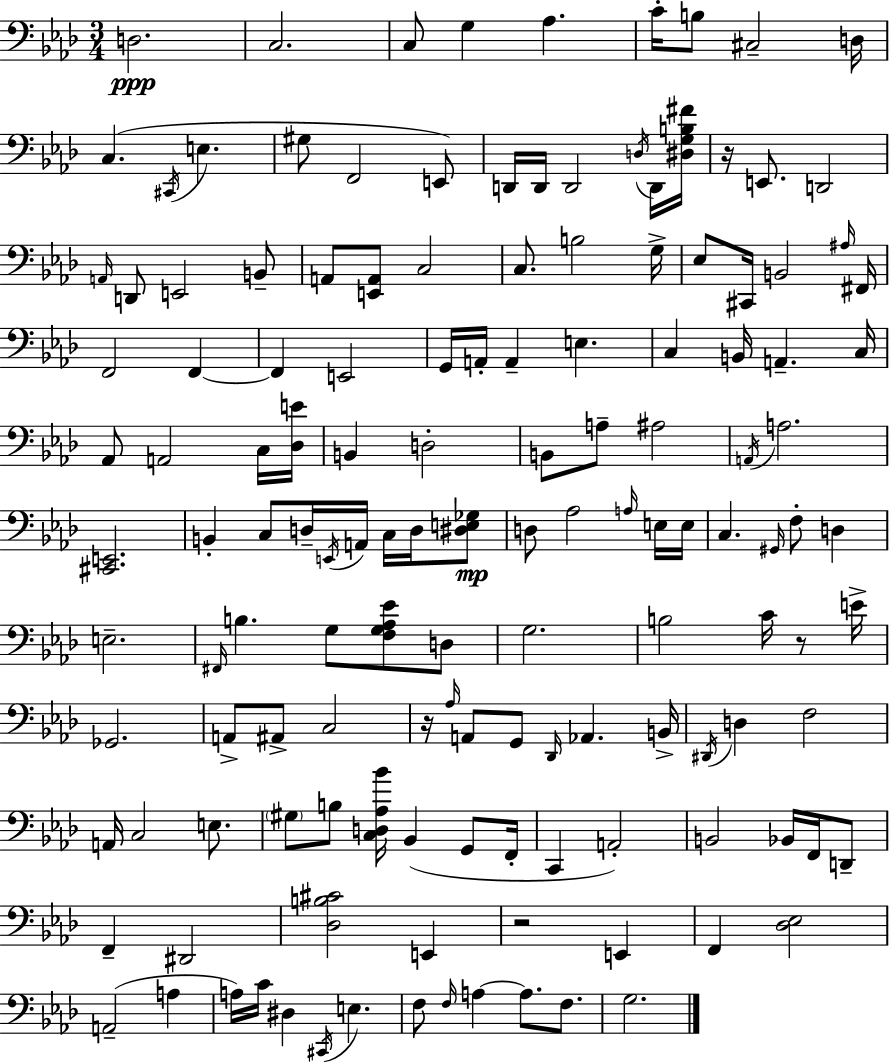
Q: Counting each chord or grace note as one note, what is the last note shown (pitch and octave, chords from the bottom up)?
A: G3